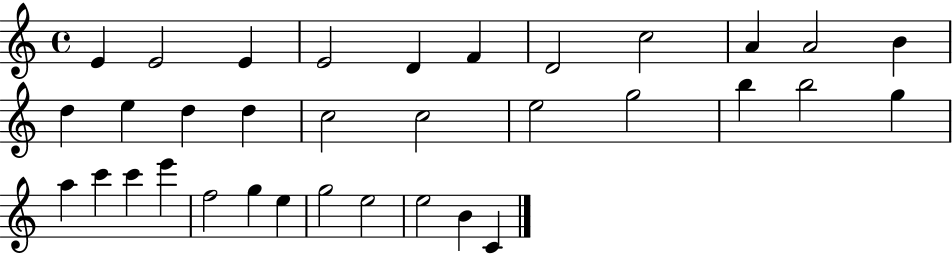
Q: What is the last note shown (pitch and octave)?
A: C4